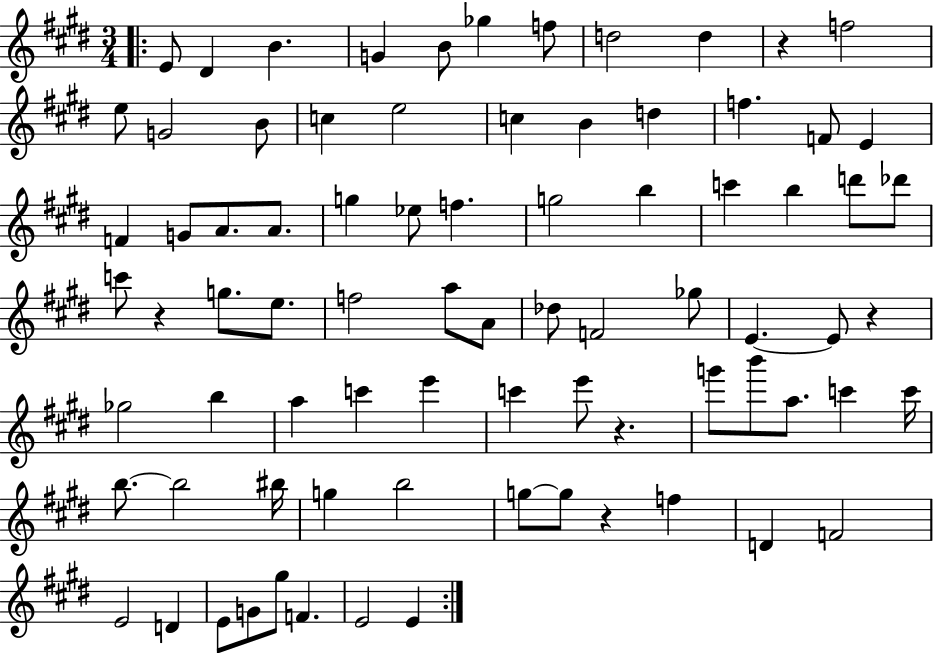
E4/e D#4/q B4/q. G4/q B4/e Gb5/q F5/e D5/h D5/q R/q F5/h E5/e G4/h B4/e C5/q E5/h C5/q B4/q D5/q F5/q. F4/e E4/q F4/q G4/e A4/e. A4/e. G5/q Eb5/e F5/q. G5/h B5/q C6/q B5/q D6/e Db6/e C6/e R/q G5/e. E5/e. F5/h A5/e A4/e Db5/e F4/h Gb5/e E4/q. E4/e R/q Gb5/h B5/q A5/q C6/q E6/q C6/q E6/e R/q. G6/e B6/e A5/e. C6/q C6/s B5/e. B5/h B#5/s G5/q B5/h G5/e G5/e R/q F5/q D4/q F4/h E4/h D4/q E4/e G4/e G#5/e F4/q. E4/h E4/q